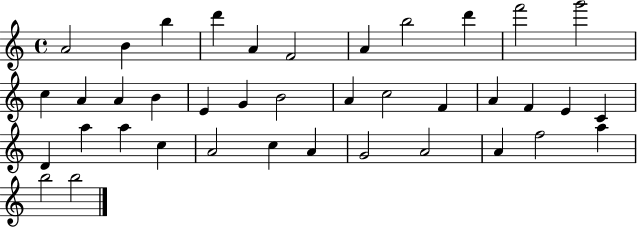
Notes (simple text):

A4/h B4/q B5/q D6/q A4/q F4/h A4/q B5/h D6/q F6/h G6/h C5/q A4/q A4/q B4/q E4/q G4/q B4/h A4/q C5/h F4/q A4/q F4/q E4/q C4/q D4/q A5/q A5/q C5/q A4/h C5/q A4/q G4/h A4/h A4/q F5/h A5/q B5/h B5/h